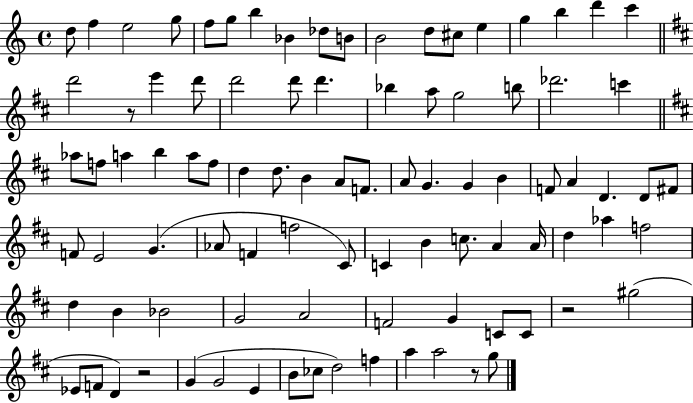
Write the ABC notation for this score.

X:1
T:
M:C
L:1/8
K:C
d f2 e4 g | f g b2 _B2 _d =B | B4 d ^c e2 | g2 b2 d'2 c'2 ||
K:Bm
d'4 z e'2 d' | d'4 d' d'3 | _b2 a g4 =b | _d'6 =c'2 ||
K:Bm
_a =f =a2 b2 =a =f | d2 d3/2 B2 A =F3/2 | A G3 G2 B2 | =F A2 D3 D ^F |
=F E4 (G3 | _A =F2 =f4 C) | =C2 B2 =c3/2 A2 A/2 | d2 _a2 =f4 |
d2 B2 _B4 | G4 A4 | =F4 G2 =C =C | z4 (^g4 |
_E =F D2) z4 | (G2 G4 E2 | B _c d4) =f2 | a2 a4 z g |]